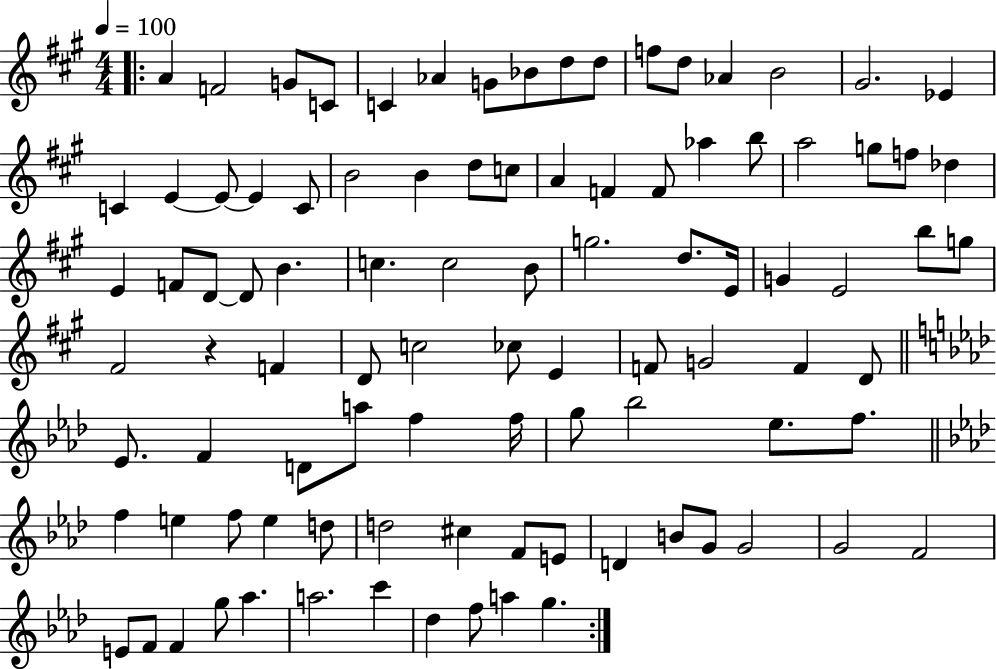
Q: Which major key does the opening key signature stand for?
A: A major